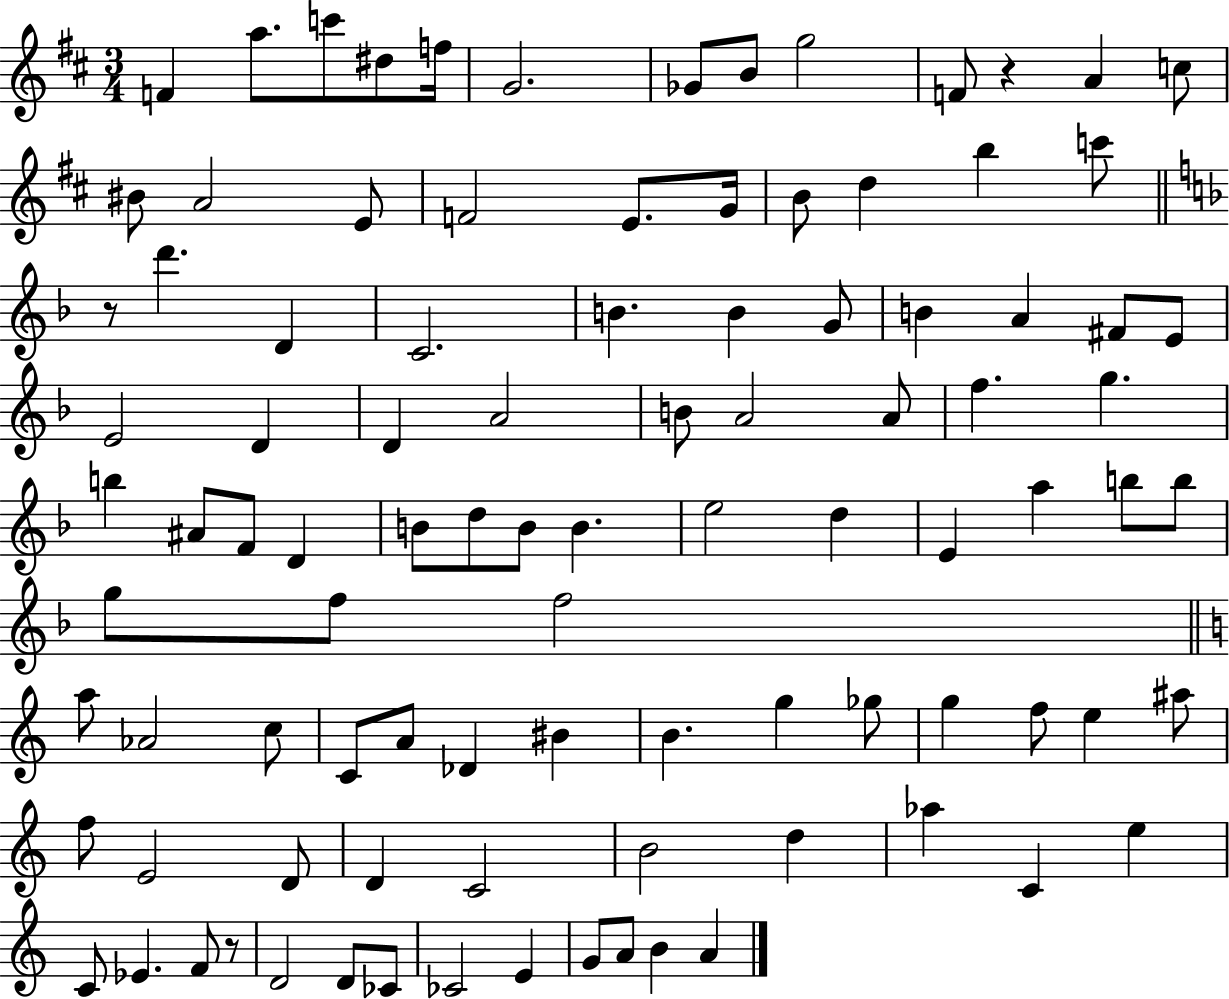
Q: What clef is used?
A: treble